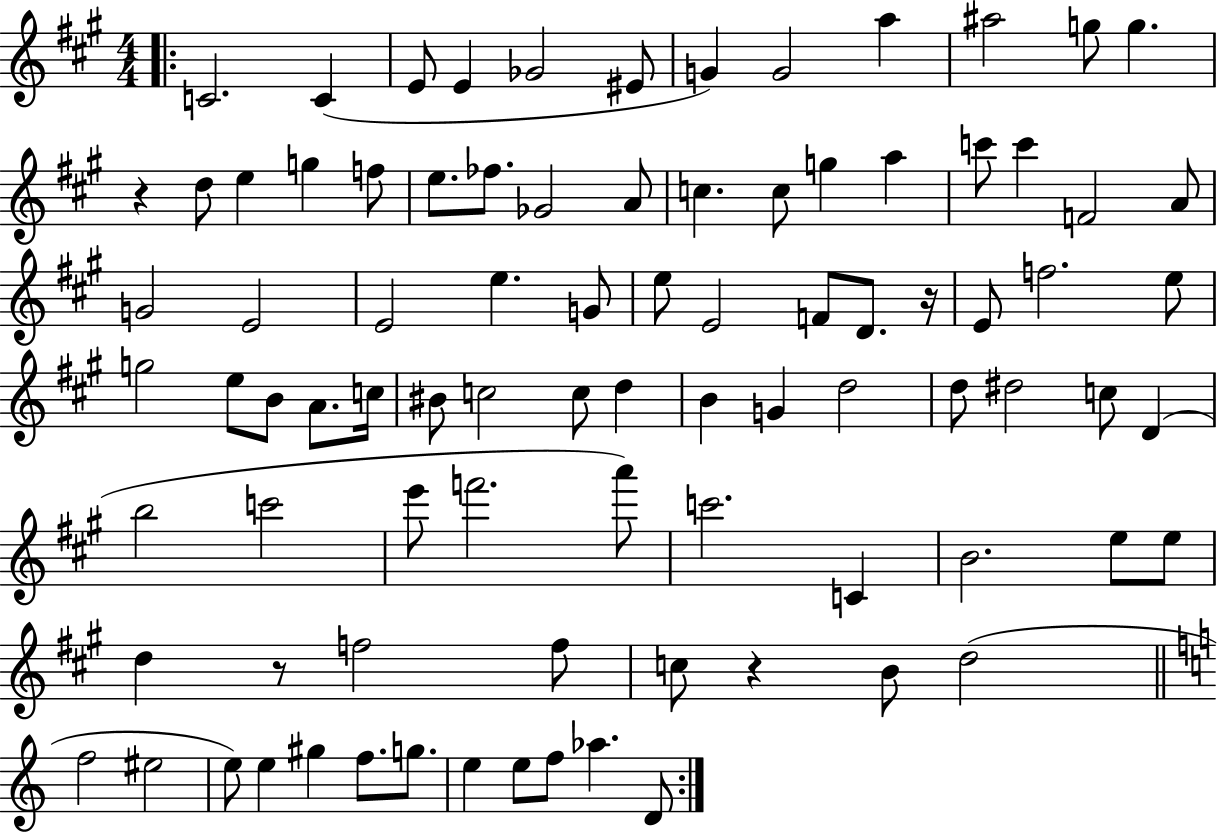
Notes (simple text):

C4/h. C4/q E4/e E4/q Gb4/h E#4/e G4/q G4/h A5/q A#5/h G5/e G5/q. R/q D5/e E5/q G5/q F5/e E5/e. Fb5/e. Gb4/h A4/e C5/q. C5/e G5/q A5/q C6/e C6/q F4/h A4/e G4/h E4/h E4/h E5/q. G4/e E5/e E4/h F4/e D4/e. R/s E4/e F5/h. E5/e G5/h E5/e B4/e A4/e. C5/s B#4/e C5/h C5/e D5/q B4/q G4/q D5/h D5/e D#5/h C5/e D4/q B5/h C6/h E6/e F6/h. A6/e C6/h. C4/q B4/h. E5/e E5/e D5/q R/e F5/h F5/e C5/e R/q B4/e D5/h F5/h E#5/h E5/e E5/q G#5/q F5/e. G5/e. E5/q E5/e F5/e Ab5/q. D4/e